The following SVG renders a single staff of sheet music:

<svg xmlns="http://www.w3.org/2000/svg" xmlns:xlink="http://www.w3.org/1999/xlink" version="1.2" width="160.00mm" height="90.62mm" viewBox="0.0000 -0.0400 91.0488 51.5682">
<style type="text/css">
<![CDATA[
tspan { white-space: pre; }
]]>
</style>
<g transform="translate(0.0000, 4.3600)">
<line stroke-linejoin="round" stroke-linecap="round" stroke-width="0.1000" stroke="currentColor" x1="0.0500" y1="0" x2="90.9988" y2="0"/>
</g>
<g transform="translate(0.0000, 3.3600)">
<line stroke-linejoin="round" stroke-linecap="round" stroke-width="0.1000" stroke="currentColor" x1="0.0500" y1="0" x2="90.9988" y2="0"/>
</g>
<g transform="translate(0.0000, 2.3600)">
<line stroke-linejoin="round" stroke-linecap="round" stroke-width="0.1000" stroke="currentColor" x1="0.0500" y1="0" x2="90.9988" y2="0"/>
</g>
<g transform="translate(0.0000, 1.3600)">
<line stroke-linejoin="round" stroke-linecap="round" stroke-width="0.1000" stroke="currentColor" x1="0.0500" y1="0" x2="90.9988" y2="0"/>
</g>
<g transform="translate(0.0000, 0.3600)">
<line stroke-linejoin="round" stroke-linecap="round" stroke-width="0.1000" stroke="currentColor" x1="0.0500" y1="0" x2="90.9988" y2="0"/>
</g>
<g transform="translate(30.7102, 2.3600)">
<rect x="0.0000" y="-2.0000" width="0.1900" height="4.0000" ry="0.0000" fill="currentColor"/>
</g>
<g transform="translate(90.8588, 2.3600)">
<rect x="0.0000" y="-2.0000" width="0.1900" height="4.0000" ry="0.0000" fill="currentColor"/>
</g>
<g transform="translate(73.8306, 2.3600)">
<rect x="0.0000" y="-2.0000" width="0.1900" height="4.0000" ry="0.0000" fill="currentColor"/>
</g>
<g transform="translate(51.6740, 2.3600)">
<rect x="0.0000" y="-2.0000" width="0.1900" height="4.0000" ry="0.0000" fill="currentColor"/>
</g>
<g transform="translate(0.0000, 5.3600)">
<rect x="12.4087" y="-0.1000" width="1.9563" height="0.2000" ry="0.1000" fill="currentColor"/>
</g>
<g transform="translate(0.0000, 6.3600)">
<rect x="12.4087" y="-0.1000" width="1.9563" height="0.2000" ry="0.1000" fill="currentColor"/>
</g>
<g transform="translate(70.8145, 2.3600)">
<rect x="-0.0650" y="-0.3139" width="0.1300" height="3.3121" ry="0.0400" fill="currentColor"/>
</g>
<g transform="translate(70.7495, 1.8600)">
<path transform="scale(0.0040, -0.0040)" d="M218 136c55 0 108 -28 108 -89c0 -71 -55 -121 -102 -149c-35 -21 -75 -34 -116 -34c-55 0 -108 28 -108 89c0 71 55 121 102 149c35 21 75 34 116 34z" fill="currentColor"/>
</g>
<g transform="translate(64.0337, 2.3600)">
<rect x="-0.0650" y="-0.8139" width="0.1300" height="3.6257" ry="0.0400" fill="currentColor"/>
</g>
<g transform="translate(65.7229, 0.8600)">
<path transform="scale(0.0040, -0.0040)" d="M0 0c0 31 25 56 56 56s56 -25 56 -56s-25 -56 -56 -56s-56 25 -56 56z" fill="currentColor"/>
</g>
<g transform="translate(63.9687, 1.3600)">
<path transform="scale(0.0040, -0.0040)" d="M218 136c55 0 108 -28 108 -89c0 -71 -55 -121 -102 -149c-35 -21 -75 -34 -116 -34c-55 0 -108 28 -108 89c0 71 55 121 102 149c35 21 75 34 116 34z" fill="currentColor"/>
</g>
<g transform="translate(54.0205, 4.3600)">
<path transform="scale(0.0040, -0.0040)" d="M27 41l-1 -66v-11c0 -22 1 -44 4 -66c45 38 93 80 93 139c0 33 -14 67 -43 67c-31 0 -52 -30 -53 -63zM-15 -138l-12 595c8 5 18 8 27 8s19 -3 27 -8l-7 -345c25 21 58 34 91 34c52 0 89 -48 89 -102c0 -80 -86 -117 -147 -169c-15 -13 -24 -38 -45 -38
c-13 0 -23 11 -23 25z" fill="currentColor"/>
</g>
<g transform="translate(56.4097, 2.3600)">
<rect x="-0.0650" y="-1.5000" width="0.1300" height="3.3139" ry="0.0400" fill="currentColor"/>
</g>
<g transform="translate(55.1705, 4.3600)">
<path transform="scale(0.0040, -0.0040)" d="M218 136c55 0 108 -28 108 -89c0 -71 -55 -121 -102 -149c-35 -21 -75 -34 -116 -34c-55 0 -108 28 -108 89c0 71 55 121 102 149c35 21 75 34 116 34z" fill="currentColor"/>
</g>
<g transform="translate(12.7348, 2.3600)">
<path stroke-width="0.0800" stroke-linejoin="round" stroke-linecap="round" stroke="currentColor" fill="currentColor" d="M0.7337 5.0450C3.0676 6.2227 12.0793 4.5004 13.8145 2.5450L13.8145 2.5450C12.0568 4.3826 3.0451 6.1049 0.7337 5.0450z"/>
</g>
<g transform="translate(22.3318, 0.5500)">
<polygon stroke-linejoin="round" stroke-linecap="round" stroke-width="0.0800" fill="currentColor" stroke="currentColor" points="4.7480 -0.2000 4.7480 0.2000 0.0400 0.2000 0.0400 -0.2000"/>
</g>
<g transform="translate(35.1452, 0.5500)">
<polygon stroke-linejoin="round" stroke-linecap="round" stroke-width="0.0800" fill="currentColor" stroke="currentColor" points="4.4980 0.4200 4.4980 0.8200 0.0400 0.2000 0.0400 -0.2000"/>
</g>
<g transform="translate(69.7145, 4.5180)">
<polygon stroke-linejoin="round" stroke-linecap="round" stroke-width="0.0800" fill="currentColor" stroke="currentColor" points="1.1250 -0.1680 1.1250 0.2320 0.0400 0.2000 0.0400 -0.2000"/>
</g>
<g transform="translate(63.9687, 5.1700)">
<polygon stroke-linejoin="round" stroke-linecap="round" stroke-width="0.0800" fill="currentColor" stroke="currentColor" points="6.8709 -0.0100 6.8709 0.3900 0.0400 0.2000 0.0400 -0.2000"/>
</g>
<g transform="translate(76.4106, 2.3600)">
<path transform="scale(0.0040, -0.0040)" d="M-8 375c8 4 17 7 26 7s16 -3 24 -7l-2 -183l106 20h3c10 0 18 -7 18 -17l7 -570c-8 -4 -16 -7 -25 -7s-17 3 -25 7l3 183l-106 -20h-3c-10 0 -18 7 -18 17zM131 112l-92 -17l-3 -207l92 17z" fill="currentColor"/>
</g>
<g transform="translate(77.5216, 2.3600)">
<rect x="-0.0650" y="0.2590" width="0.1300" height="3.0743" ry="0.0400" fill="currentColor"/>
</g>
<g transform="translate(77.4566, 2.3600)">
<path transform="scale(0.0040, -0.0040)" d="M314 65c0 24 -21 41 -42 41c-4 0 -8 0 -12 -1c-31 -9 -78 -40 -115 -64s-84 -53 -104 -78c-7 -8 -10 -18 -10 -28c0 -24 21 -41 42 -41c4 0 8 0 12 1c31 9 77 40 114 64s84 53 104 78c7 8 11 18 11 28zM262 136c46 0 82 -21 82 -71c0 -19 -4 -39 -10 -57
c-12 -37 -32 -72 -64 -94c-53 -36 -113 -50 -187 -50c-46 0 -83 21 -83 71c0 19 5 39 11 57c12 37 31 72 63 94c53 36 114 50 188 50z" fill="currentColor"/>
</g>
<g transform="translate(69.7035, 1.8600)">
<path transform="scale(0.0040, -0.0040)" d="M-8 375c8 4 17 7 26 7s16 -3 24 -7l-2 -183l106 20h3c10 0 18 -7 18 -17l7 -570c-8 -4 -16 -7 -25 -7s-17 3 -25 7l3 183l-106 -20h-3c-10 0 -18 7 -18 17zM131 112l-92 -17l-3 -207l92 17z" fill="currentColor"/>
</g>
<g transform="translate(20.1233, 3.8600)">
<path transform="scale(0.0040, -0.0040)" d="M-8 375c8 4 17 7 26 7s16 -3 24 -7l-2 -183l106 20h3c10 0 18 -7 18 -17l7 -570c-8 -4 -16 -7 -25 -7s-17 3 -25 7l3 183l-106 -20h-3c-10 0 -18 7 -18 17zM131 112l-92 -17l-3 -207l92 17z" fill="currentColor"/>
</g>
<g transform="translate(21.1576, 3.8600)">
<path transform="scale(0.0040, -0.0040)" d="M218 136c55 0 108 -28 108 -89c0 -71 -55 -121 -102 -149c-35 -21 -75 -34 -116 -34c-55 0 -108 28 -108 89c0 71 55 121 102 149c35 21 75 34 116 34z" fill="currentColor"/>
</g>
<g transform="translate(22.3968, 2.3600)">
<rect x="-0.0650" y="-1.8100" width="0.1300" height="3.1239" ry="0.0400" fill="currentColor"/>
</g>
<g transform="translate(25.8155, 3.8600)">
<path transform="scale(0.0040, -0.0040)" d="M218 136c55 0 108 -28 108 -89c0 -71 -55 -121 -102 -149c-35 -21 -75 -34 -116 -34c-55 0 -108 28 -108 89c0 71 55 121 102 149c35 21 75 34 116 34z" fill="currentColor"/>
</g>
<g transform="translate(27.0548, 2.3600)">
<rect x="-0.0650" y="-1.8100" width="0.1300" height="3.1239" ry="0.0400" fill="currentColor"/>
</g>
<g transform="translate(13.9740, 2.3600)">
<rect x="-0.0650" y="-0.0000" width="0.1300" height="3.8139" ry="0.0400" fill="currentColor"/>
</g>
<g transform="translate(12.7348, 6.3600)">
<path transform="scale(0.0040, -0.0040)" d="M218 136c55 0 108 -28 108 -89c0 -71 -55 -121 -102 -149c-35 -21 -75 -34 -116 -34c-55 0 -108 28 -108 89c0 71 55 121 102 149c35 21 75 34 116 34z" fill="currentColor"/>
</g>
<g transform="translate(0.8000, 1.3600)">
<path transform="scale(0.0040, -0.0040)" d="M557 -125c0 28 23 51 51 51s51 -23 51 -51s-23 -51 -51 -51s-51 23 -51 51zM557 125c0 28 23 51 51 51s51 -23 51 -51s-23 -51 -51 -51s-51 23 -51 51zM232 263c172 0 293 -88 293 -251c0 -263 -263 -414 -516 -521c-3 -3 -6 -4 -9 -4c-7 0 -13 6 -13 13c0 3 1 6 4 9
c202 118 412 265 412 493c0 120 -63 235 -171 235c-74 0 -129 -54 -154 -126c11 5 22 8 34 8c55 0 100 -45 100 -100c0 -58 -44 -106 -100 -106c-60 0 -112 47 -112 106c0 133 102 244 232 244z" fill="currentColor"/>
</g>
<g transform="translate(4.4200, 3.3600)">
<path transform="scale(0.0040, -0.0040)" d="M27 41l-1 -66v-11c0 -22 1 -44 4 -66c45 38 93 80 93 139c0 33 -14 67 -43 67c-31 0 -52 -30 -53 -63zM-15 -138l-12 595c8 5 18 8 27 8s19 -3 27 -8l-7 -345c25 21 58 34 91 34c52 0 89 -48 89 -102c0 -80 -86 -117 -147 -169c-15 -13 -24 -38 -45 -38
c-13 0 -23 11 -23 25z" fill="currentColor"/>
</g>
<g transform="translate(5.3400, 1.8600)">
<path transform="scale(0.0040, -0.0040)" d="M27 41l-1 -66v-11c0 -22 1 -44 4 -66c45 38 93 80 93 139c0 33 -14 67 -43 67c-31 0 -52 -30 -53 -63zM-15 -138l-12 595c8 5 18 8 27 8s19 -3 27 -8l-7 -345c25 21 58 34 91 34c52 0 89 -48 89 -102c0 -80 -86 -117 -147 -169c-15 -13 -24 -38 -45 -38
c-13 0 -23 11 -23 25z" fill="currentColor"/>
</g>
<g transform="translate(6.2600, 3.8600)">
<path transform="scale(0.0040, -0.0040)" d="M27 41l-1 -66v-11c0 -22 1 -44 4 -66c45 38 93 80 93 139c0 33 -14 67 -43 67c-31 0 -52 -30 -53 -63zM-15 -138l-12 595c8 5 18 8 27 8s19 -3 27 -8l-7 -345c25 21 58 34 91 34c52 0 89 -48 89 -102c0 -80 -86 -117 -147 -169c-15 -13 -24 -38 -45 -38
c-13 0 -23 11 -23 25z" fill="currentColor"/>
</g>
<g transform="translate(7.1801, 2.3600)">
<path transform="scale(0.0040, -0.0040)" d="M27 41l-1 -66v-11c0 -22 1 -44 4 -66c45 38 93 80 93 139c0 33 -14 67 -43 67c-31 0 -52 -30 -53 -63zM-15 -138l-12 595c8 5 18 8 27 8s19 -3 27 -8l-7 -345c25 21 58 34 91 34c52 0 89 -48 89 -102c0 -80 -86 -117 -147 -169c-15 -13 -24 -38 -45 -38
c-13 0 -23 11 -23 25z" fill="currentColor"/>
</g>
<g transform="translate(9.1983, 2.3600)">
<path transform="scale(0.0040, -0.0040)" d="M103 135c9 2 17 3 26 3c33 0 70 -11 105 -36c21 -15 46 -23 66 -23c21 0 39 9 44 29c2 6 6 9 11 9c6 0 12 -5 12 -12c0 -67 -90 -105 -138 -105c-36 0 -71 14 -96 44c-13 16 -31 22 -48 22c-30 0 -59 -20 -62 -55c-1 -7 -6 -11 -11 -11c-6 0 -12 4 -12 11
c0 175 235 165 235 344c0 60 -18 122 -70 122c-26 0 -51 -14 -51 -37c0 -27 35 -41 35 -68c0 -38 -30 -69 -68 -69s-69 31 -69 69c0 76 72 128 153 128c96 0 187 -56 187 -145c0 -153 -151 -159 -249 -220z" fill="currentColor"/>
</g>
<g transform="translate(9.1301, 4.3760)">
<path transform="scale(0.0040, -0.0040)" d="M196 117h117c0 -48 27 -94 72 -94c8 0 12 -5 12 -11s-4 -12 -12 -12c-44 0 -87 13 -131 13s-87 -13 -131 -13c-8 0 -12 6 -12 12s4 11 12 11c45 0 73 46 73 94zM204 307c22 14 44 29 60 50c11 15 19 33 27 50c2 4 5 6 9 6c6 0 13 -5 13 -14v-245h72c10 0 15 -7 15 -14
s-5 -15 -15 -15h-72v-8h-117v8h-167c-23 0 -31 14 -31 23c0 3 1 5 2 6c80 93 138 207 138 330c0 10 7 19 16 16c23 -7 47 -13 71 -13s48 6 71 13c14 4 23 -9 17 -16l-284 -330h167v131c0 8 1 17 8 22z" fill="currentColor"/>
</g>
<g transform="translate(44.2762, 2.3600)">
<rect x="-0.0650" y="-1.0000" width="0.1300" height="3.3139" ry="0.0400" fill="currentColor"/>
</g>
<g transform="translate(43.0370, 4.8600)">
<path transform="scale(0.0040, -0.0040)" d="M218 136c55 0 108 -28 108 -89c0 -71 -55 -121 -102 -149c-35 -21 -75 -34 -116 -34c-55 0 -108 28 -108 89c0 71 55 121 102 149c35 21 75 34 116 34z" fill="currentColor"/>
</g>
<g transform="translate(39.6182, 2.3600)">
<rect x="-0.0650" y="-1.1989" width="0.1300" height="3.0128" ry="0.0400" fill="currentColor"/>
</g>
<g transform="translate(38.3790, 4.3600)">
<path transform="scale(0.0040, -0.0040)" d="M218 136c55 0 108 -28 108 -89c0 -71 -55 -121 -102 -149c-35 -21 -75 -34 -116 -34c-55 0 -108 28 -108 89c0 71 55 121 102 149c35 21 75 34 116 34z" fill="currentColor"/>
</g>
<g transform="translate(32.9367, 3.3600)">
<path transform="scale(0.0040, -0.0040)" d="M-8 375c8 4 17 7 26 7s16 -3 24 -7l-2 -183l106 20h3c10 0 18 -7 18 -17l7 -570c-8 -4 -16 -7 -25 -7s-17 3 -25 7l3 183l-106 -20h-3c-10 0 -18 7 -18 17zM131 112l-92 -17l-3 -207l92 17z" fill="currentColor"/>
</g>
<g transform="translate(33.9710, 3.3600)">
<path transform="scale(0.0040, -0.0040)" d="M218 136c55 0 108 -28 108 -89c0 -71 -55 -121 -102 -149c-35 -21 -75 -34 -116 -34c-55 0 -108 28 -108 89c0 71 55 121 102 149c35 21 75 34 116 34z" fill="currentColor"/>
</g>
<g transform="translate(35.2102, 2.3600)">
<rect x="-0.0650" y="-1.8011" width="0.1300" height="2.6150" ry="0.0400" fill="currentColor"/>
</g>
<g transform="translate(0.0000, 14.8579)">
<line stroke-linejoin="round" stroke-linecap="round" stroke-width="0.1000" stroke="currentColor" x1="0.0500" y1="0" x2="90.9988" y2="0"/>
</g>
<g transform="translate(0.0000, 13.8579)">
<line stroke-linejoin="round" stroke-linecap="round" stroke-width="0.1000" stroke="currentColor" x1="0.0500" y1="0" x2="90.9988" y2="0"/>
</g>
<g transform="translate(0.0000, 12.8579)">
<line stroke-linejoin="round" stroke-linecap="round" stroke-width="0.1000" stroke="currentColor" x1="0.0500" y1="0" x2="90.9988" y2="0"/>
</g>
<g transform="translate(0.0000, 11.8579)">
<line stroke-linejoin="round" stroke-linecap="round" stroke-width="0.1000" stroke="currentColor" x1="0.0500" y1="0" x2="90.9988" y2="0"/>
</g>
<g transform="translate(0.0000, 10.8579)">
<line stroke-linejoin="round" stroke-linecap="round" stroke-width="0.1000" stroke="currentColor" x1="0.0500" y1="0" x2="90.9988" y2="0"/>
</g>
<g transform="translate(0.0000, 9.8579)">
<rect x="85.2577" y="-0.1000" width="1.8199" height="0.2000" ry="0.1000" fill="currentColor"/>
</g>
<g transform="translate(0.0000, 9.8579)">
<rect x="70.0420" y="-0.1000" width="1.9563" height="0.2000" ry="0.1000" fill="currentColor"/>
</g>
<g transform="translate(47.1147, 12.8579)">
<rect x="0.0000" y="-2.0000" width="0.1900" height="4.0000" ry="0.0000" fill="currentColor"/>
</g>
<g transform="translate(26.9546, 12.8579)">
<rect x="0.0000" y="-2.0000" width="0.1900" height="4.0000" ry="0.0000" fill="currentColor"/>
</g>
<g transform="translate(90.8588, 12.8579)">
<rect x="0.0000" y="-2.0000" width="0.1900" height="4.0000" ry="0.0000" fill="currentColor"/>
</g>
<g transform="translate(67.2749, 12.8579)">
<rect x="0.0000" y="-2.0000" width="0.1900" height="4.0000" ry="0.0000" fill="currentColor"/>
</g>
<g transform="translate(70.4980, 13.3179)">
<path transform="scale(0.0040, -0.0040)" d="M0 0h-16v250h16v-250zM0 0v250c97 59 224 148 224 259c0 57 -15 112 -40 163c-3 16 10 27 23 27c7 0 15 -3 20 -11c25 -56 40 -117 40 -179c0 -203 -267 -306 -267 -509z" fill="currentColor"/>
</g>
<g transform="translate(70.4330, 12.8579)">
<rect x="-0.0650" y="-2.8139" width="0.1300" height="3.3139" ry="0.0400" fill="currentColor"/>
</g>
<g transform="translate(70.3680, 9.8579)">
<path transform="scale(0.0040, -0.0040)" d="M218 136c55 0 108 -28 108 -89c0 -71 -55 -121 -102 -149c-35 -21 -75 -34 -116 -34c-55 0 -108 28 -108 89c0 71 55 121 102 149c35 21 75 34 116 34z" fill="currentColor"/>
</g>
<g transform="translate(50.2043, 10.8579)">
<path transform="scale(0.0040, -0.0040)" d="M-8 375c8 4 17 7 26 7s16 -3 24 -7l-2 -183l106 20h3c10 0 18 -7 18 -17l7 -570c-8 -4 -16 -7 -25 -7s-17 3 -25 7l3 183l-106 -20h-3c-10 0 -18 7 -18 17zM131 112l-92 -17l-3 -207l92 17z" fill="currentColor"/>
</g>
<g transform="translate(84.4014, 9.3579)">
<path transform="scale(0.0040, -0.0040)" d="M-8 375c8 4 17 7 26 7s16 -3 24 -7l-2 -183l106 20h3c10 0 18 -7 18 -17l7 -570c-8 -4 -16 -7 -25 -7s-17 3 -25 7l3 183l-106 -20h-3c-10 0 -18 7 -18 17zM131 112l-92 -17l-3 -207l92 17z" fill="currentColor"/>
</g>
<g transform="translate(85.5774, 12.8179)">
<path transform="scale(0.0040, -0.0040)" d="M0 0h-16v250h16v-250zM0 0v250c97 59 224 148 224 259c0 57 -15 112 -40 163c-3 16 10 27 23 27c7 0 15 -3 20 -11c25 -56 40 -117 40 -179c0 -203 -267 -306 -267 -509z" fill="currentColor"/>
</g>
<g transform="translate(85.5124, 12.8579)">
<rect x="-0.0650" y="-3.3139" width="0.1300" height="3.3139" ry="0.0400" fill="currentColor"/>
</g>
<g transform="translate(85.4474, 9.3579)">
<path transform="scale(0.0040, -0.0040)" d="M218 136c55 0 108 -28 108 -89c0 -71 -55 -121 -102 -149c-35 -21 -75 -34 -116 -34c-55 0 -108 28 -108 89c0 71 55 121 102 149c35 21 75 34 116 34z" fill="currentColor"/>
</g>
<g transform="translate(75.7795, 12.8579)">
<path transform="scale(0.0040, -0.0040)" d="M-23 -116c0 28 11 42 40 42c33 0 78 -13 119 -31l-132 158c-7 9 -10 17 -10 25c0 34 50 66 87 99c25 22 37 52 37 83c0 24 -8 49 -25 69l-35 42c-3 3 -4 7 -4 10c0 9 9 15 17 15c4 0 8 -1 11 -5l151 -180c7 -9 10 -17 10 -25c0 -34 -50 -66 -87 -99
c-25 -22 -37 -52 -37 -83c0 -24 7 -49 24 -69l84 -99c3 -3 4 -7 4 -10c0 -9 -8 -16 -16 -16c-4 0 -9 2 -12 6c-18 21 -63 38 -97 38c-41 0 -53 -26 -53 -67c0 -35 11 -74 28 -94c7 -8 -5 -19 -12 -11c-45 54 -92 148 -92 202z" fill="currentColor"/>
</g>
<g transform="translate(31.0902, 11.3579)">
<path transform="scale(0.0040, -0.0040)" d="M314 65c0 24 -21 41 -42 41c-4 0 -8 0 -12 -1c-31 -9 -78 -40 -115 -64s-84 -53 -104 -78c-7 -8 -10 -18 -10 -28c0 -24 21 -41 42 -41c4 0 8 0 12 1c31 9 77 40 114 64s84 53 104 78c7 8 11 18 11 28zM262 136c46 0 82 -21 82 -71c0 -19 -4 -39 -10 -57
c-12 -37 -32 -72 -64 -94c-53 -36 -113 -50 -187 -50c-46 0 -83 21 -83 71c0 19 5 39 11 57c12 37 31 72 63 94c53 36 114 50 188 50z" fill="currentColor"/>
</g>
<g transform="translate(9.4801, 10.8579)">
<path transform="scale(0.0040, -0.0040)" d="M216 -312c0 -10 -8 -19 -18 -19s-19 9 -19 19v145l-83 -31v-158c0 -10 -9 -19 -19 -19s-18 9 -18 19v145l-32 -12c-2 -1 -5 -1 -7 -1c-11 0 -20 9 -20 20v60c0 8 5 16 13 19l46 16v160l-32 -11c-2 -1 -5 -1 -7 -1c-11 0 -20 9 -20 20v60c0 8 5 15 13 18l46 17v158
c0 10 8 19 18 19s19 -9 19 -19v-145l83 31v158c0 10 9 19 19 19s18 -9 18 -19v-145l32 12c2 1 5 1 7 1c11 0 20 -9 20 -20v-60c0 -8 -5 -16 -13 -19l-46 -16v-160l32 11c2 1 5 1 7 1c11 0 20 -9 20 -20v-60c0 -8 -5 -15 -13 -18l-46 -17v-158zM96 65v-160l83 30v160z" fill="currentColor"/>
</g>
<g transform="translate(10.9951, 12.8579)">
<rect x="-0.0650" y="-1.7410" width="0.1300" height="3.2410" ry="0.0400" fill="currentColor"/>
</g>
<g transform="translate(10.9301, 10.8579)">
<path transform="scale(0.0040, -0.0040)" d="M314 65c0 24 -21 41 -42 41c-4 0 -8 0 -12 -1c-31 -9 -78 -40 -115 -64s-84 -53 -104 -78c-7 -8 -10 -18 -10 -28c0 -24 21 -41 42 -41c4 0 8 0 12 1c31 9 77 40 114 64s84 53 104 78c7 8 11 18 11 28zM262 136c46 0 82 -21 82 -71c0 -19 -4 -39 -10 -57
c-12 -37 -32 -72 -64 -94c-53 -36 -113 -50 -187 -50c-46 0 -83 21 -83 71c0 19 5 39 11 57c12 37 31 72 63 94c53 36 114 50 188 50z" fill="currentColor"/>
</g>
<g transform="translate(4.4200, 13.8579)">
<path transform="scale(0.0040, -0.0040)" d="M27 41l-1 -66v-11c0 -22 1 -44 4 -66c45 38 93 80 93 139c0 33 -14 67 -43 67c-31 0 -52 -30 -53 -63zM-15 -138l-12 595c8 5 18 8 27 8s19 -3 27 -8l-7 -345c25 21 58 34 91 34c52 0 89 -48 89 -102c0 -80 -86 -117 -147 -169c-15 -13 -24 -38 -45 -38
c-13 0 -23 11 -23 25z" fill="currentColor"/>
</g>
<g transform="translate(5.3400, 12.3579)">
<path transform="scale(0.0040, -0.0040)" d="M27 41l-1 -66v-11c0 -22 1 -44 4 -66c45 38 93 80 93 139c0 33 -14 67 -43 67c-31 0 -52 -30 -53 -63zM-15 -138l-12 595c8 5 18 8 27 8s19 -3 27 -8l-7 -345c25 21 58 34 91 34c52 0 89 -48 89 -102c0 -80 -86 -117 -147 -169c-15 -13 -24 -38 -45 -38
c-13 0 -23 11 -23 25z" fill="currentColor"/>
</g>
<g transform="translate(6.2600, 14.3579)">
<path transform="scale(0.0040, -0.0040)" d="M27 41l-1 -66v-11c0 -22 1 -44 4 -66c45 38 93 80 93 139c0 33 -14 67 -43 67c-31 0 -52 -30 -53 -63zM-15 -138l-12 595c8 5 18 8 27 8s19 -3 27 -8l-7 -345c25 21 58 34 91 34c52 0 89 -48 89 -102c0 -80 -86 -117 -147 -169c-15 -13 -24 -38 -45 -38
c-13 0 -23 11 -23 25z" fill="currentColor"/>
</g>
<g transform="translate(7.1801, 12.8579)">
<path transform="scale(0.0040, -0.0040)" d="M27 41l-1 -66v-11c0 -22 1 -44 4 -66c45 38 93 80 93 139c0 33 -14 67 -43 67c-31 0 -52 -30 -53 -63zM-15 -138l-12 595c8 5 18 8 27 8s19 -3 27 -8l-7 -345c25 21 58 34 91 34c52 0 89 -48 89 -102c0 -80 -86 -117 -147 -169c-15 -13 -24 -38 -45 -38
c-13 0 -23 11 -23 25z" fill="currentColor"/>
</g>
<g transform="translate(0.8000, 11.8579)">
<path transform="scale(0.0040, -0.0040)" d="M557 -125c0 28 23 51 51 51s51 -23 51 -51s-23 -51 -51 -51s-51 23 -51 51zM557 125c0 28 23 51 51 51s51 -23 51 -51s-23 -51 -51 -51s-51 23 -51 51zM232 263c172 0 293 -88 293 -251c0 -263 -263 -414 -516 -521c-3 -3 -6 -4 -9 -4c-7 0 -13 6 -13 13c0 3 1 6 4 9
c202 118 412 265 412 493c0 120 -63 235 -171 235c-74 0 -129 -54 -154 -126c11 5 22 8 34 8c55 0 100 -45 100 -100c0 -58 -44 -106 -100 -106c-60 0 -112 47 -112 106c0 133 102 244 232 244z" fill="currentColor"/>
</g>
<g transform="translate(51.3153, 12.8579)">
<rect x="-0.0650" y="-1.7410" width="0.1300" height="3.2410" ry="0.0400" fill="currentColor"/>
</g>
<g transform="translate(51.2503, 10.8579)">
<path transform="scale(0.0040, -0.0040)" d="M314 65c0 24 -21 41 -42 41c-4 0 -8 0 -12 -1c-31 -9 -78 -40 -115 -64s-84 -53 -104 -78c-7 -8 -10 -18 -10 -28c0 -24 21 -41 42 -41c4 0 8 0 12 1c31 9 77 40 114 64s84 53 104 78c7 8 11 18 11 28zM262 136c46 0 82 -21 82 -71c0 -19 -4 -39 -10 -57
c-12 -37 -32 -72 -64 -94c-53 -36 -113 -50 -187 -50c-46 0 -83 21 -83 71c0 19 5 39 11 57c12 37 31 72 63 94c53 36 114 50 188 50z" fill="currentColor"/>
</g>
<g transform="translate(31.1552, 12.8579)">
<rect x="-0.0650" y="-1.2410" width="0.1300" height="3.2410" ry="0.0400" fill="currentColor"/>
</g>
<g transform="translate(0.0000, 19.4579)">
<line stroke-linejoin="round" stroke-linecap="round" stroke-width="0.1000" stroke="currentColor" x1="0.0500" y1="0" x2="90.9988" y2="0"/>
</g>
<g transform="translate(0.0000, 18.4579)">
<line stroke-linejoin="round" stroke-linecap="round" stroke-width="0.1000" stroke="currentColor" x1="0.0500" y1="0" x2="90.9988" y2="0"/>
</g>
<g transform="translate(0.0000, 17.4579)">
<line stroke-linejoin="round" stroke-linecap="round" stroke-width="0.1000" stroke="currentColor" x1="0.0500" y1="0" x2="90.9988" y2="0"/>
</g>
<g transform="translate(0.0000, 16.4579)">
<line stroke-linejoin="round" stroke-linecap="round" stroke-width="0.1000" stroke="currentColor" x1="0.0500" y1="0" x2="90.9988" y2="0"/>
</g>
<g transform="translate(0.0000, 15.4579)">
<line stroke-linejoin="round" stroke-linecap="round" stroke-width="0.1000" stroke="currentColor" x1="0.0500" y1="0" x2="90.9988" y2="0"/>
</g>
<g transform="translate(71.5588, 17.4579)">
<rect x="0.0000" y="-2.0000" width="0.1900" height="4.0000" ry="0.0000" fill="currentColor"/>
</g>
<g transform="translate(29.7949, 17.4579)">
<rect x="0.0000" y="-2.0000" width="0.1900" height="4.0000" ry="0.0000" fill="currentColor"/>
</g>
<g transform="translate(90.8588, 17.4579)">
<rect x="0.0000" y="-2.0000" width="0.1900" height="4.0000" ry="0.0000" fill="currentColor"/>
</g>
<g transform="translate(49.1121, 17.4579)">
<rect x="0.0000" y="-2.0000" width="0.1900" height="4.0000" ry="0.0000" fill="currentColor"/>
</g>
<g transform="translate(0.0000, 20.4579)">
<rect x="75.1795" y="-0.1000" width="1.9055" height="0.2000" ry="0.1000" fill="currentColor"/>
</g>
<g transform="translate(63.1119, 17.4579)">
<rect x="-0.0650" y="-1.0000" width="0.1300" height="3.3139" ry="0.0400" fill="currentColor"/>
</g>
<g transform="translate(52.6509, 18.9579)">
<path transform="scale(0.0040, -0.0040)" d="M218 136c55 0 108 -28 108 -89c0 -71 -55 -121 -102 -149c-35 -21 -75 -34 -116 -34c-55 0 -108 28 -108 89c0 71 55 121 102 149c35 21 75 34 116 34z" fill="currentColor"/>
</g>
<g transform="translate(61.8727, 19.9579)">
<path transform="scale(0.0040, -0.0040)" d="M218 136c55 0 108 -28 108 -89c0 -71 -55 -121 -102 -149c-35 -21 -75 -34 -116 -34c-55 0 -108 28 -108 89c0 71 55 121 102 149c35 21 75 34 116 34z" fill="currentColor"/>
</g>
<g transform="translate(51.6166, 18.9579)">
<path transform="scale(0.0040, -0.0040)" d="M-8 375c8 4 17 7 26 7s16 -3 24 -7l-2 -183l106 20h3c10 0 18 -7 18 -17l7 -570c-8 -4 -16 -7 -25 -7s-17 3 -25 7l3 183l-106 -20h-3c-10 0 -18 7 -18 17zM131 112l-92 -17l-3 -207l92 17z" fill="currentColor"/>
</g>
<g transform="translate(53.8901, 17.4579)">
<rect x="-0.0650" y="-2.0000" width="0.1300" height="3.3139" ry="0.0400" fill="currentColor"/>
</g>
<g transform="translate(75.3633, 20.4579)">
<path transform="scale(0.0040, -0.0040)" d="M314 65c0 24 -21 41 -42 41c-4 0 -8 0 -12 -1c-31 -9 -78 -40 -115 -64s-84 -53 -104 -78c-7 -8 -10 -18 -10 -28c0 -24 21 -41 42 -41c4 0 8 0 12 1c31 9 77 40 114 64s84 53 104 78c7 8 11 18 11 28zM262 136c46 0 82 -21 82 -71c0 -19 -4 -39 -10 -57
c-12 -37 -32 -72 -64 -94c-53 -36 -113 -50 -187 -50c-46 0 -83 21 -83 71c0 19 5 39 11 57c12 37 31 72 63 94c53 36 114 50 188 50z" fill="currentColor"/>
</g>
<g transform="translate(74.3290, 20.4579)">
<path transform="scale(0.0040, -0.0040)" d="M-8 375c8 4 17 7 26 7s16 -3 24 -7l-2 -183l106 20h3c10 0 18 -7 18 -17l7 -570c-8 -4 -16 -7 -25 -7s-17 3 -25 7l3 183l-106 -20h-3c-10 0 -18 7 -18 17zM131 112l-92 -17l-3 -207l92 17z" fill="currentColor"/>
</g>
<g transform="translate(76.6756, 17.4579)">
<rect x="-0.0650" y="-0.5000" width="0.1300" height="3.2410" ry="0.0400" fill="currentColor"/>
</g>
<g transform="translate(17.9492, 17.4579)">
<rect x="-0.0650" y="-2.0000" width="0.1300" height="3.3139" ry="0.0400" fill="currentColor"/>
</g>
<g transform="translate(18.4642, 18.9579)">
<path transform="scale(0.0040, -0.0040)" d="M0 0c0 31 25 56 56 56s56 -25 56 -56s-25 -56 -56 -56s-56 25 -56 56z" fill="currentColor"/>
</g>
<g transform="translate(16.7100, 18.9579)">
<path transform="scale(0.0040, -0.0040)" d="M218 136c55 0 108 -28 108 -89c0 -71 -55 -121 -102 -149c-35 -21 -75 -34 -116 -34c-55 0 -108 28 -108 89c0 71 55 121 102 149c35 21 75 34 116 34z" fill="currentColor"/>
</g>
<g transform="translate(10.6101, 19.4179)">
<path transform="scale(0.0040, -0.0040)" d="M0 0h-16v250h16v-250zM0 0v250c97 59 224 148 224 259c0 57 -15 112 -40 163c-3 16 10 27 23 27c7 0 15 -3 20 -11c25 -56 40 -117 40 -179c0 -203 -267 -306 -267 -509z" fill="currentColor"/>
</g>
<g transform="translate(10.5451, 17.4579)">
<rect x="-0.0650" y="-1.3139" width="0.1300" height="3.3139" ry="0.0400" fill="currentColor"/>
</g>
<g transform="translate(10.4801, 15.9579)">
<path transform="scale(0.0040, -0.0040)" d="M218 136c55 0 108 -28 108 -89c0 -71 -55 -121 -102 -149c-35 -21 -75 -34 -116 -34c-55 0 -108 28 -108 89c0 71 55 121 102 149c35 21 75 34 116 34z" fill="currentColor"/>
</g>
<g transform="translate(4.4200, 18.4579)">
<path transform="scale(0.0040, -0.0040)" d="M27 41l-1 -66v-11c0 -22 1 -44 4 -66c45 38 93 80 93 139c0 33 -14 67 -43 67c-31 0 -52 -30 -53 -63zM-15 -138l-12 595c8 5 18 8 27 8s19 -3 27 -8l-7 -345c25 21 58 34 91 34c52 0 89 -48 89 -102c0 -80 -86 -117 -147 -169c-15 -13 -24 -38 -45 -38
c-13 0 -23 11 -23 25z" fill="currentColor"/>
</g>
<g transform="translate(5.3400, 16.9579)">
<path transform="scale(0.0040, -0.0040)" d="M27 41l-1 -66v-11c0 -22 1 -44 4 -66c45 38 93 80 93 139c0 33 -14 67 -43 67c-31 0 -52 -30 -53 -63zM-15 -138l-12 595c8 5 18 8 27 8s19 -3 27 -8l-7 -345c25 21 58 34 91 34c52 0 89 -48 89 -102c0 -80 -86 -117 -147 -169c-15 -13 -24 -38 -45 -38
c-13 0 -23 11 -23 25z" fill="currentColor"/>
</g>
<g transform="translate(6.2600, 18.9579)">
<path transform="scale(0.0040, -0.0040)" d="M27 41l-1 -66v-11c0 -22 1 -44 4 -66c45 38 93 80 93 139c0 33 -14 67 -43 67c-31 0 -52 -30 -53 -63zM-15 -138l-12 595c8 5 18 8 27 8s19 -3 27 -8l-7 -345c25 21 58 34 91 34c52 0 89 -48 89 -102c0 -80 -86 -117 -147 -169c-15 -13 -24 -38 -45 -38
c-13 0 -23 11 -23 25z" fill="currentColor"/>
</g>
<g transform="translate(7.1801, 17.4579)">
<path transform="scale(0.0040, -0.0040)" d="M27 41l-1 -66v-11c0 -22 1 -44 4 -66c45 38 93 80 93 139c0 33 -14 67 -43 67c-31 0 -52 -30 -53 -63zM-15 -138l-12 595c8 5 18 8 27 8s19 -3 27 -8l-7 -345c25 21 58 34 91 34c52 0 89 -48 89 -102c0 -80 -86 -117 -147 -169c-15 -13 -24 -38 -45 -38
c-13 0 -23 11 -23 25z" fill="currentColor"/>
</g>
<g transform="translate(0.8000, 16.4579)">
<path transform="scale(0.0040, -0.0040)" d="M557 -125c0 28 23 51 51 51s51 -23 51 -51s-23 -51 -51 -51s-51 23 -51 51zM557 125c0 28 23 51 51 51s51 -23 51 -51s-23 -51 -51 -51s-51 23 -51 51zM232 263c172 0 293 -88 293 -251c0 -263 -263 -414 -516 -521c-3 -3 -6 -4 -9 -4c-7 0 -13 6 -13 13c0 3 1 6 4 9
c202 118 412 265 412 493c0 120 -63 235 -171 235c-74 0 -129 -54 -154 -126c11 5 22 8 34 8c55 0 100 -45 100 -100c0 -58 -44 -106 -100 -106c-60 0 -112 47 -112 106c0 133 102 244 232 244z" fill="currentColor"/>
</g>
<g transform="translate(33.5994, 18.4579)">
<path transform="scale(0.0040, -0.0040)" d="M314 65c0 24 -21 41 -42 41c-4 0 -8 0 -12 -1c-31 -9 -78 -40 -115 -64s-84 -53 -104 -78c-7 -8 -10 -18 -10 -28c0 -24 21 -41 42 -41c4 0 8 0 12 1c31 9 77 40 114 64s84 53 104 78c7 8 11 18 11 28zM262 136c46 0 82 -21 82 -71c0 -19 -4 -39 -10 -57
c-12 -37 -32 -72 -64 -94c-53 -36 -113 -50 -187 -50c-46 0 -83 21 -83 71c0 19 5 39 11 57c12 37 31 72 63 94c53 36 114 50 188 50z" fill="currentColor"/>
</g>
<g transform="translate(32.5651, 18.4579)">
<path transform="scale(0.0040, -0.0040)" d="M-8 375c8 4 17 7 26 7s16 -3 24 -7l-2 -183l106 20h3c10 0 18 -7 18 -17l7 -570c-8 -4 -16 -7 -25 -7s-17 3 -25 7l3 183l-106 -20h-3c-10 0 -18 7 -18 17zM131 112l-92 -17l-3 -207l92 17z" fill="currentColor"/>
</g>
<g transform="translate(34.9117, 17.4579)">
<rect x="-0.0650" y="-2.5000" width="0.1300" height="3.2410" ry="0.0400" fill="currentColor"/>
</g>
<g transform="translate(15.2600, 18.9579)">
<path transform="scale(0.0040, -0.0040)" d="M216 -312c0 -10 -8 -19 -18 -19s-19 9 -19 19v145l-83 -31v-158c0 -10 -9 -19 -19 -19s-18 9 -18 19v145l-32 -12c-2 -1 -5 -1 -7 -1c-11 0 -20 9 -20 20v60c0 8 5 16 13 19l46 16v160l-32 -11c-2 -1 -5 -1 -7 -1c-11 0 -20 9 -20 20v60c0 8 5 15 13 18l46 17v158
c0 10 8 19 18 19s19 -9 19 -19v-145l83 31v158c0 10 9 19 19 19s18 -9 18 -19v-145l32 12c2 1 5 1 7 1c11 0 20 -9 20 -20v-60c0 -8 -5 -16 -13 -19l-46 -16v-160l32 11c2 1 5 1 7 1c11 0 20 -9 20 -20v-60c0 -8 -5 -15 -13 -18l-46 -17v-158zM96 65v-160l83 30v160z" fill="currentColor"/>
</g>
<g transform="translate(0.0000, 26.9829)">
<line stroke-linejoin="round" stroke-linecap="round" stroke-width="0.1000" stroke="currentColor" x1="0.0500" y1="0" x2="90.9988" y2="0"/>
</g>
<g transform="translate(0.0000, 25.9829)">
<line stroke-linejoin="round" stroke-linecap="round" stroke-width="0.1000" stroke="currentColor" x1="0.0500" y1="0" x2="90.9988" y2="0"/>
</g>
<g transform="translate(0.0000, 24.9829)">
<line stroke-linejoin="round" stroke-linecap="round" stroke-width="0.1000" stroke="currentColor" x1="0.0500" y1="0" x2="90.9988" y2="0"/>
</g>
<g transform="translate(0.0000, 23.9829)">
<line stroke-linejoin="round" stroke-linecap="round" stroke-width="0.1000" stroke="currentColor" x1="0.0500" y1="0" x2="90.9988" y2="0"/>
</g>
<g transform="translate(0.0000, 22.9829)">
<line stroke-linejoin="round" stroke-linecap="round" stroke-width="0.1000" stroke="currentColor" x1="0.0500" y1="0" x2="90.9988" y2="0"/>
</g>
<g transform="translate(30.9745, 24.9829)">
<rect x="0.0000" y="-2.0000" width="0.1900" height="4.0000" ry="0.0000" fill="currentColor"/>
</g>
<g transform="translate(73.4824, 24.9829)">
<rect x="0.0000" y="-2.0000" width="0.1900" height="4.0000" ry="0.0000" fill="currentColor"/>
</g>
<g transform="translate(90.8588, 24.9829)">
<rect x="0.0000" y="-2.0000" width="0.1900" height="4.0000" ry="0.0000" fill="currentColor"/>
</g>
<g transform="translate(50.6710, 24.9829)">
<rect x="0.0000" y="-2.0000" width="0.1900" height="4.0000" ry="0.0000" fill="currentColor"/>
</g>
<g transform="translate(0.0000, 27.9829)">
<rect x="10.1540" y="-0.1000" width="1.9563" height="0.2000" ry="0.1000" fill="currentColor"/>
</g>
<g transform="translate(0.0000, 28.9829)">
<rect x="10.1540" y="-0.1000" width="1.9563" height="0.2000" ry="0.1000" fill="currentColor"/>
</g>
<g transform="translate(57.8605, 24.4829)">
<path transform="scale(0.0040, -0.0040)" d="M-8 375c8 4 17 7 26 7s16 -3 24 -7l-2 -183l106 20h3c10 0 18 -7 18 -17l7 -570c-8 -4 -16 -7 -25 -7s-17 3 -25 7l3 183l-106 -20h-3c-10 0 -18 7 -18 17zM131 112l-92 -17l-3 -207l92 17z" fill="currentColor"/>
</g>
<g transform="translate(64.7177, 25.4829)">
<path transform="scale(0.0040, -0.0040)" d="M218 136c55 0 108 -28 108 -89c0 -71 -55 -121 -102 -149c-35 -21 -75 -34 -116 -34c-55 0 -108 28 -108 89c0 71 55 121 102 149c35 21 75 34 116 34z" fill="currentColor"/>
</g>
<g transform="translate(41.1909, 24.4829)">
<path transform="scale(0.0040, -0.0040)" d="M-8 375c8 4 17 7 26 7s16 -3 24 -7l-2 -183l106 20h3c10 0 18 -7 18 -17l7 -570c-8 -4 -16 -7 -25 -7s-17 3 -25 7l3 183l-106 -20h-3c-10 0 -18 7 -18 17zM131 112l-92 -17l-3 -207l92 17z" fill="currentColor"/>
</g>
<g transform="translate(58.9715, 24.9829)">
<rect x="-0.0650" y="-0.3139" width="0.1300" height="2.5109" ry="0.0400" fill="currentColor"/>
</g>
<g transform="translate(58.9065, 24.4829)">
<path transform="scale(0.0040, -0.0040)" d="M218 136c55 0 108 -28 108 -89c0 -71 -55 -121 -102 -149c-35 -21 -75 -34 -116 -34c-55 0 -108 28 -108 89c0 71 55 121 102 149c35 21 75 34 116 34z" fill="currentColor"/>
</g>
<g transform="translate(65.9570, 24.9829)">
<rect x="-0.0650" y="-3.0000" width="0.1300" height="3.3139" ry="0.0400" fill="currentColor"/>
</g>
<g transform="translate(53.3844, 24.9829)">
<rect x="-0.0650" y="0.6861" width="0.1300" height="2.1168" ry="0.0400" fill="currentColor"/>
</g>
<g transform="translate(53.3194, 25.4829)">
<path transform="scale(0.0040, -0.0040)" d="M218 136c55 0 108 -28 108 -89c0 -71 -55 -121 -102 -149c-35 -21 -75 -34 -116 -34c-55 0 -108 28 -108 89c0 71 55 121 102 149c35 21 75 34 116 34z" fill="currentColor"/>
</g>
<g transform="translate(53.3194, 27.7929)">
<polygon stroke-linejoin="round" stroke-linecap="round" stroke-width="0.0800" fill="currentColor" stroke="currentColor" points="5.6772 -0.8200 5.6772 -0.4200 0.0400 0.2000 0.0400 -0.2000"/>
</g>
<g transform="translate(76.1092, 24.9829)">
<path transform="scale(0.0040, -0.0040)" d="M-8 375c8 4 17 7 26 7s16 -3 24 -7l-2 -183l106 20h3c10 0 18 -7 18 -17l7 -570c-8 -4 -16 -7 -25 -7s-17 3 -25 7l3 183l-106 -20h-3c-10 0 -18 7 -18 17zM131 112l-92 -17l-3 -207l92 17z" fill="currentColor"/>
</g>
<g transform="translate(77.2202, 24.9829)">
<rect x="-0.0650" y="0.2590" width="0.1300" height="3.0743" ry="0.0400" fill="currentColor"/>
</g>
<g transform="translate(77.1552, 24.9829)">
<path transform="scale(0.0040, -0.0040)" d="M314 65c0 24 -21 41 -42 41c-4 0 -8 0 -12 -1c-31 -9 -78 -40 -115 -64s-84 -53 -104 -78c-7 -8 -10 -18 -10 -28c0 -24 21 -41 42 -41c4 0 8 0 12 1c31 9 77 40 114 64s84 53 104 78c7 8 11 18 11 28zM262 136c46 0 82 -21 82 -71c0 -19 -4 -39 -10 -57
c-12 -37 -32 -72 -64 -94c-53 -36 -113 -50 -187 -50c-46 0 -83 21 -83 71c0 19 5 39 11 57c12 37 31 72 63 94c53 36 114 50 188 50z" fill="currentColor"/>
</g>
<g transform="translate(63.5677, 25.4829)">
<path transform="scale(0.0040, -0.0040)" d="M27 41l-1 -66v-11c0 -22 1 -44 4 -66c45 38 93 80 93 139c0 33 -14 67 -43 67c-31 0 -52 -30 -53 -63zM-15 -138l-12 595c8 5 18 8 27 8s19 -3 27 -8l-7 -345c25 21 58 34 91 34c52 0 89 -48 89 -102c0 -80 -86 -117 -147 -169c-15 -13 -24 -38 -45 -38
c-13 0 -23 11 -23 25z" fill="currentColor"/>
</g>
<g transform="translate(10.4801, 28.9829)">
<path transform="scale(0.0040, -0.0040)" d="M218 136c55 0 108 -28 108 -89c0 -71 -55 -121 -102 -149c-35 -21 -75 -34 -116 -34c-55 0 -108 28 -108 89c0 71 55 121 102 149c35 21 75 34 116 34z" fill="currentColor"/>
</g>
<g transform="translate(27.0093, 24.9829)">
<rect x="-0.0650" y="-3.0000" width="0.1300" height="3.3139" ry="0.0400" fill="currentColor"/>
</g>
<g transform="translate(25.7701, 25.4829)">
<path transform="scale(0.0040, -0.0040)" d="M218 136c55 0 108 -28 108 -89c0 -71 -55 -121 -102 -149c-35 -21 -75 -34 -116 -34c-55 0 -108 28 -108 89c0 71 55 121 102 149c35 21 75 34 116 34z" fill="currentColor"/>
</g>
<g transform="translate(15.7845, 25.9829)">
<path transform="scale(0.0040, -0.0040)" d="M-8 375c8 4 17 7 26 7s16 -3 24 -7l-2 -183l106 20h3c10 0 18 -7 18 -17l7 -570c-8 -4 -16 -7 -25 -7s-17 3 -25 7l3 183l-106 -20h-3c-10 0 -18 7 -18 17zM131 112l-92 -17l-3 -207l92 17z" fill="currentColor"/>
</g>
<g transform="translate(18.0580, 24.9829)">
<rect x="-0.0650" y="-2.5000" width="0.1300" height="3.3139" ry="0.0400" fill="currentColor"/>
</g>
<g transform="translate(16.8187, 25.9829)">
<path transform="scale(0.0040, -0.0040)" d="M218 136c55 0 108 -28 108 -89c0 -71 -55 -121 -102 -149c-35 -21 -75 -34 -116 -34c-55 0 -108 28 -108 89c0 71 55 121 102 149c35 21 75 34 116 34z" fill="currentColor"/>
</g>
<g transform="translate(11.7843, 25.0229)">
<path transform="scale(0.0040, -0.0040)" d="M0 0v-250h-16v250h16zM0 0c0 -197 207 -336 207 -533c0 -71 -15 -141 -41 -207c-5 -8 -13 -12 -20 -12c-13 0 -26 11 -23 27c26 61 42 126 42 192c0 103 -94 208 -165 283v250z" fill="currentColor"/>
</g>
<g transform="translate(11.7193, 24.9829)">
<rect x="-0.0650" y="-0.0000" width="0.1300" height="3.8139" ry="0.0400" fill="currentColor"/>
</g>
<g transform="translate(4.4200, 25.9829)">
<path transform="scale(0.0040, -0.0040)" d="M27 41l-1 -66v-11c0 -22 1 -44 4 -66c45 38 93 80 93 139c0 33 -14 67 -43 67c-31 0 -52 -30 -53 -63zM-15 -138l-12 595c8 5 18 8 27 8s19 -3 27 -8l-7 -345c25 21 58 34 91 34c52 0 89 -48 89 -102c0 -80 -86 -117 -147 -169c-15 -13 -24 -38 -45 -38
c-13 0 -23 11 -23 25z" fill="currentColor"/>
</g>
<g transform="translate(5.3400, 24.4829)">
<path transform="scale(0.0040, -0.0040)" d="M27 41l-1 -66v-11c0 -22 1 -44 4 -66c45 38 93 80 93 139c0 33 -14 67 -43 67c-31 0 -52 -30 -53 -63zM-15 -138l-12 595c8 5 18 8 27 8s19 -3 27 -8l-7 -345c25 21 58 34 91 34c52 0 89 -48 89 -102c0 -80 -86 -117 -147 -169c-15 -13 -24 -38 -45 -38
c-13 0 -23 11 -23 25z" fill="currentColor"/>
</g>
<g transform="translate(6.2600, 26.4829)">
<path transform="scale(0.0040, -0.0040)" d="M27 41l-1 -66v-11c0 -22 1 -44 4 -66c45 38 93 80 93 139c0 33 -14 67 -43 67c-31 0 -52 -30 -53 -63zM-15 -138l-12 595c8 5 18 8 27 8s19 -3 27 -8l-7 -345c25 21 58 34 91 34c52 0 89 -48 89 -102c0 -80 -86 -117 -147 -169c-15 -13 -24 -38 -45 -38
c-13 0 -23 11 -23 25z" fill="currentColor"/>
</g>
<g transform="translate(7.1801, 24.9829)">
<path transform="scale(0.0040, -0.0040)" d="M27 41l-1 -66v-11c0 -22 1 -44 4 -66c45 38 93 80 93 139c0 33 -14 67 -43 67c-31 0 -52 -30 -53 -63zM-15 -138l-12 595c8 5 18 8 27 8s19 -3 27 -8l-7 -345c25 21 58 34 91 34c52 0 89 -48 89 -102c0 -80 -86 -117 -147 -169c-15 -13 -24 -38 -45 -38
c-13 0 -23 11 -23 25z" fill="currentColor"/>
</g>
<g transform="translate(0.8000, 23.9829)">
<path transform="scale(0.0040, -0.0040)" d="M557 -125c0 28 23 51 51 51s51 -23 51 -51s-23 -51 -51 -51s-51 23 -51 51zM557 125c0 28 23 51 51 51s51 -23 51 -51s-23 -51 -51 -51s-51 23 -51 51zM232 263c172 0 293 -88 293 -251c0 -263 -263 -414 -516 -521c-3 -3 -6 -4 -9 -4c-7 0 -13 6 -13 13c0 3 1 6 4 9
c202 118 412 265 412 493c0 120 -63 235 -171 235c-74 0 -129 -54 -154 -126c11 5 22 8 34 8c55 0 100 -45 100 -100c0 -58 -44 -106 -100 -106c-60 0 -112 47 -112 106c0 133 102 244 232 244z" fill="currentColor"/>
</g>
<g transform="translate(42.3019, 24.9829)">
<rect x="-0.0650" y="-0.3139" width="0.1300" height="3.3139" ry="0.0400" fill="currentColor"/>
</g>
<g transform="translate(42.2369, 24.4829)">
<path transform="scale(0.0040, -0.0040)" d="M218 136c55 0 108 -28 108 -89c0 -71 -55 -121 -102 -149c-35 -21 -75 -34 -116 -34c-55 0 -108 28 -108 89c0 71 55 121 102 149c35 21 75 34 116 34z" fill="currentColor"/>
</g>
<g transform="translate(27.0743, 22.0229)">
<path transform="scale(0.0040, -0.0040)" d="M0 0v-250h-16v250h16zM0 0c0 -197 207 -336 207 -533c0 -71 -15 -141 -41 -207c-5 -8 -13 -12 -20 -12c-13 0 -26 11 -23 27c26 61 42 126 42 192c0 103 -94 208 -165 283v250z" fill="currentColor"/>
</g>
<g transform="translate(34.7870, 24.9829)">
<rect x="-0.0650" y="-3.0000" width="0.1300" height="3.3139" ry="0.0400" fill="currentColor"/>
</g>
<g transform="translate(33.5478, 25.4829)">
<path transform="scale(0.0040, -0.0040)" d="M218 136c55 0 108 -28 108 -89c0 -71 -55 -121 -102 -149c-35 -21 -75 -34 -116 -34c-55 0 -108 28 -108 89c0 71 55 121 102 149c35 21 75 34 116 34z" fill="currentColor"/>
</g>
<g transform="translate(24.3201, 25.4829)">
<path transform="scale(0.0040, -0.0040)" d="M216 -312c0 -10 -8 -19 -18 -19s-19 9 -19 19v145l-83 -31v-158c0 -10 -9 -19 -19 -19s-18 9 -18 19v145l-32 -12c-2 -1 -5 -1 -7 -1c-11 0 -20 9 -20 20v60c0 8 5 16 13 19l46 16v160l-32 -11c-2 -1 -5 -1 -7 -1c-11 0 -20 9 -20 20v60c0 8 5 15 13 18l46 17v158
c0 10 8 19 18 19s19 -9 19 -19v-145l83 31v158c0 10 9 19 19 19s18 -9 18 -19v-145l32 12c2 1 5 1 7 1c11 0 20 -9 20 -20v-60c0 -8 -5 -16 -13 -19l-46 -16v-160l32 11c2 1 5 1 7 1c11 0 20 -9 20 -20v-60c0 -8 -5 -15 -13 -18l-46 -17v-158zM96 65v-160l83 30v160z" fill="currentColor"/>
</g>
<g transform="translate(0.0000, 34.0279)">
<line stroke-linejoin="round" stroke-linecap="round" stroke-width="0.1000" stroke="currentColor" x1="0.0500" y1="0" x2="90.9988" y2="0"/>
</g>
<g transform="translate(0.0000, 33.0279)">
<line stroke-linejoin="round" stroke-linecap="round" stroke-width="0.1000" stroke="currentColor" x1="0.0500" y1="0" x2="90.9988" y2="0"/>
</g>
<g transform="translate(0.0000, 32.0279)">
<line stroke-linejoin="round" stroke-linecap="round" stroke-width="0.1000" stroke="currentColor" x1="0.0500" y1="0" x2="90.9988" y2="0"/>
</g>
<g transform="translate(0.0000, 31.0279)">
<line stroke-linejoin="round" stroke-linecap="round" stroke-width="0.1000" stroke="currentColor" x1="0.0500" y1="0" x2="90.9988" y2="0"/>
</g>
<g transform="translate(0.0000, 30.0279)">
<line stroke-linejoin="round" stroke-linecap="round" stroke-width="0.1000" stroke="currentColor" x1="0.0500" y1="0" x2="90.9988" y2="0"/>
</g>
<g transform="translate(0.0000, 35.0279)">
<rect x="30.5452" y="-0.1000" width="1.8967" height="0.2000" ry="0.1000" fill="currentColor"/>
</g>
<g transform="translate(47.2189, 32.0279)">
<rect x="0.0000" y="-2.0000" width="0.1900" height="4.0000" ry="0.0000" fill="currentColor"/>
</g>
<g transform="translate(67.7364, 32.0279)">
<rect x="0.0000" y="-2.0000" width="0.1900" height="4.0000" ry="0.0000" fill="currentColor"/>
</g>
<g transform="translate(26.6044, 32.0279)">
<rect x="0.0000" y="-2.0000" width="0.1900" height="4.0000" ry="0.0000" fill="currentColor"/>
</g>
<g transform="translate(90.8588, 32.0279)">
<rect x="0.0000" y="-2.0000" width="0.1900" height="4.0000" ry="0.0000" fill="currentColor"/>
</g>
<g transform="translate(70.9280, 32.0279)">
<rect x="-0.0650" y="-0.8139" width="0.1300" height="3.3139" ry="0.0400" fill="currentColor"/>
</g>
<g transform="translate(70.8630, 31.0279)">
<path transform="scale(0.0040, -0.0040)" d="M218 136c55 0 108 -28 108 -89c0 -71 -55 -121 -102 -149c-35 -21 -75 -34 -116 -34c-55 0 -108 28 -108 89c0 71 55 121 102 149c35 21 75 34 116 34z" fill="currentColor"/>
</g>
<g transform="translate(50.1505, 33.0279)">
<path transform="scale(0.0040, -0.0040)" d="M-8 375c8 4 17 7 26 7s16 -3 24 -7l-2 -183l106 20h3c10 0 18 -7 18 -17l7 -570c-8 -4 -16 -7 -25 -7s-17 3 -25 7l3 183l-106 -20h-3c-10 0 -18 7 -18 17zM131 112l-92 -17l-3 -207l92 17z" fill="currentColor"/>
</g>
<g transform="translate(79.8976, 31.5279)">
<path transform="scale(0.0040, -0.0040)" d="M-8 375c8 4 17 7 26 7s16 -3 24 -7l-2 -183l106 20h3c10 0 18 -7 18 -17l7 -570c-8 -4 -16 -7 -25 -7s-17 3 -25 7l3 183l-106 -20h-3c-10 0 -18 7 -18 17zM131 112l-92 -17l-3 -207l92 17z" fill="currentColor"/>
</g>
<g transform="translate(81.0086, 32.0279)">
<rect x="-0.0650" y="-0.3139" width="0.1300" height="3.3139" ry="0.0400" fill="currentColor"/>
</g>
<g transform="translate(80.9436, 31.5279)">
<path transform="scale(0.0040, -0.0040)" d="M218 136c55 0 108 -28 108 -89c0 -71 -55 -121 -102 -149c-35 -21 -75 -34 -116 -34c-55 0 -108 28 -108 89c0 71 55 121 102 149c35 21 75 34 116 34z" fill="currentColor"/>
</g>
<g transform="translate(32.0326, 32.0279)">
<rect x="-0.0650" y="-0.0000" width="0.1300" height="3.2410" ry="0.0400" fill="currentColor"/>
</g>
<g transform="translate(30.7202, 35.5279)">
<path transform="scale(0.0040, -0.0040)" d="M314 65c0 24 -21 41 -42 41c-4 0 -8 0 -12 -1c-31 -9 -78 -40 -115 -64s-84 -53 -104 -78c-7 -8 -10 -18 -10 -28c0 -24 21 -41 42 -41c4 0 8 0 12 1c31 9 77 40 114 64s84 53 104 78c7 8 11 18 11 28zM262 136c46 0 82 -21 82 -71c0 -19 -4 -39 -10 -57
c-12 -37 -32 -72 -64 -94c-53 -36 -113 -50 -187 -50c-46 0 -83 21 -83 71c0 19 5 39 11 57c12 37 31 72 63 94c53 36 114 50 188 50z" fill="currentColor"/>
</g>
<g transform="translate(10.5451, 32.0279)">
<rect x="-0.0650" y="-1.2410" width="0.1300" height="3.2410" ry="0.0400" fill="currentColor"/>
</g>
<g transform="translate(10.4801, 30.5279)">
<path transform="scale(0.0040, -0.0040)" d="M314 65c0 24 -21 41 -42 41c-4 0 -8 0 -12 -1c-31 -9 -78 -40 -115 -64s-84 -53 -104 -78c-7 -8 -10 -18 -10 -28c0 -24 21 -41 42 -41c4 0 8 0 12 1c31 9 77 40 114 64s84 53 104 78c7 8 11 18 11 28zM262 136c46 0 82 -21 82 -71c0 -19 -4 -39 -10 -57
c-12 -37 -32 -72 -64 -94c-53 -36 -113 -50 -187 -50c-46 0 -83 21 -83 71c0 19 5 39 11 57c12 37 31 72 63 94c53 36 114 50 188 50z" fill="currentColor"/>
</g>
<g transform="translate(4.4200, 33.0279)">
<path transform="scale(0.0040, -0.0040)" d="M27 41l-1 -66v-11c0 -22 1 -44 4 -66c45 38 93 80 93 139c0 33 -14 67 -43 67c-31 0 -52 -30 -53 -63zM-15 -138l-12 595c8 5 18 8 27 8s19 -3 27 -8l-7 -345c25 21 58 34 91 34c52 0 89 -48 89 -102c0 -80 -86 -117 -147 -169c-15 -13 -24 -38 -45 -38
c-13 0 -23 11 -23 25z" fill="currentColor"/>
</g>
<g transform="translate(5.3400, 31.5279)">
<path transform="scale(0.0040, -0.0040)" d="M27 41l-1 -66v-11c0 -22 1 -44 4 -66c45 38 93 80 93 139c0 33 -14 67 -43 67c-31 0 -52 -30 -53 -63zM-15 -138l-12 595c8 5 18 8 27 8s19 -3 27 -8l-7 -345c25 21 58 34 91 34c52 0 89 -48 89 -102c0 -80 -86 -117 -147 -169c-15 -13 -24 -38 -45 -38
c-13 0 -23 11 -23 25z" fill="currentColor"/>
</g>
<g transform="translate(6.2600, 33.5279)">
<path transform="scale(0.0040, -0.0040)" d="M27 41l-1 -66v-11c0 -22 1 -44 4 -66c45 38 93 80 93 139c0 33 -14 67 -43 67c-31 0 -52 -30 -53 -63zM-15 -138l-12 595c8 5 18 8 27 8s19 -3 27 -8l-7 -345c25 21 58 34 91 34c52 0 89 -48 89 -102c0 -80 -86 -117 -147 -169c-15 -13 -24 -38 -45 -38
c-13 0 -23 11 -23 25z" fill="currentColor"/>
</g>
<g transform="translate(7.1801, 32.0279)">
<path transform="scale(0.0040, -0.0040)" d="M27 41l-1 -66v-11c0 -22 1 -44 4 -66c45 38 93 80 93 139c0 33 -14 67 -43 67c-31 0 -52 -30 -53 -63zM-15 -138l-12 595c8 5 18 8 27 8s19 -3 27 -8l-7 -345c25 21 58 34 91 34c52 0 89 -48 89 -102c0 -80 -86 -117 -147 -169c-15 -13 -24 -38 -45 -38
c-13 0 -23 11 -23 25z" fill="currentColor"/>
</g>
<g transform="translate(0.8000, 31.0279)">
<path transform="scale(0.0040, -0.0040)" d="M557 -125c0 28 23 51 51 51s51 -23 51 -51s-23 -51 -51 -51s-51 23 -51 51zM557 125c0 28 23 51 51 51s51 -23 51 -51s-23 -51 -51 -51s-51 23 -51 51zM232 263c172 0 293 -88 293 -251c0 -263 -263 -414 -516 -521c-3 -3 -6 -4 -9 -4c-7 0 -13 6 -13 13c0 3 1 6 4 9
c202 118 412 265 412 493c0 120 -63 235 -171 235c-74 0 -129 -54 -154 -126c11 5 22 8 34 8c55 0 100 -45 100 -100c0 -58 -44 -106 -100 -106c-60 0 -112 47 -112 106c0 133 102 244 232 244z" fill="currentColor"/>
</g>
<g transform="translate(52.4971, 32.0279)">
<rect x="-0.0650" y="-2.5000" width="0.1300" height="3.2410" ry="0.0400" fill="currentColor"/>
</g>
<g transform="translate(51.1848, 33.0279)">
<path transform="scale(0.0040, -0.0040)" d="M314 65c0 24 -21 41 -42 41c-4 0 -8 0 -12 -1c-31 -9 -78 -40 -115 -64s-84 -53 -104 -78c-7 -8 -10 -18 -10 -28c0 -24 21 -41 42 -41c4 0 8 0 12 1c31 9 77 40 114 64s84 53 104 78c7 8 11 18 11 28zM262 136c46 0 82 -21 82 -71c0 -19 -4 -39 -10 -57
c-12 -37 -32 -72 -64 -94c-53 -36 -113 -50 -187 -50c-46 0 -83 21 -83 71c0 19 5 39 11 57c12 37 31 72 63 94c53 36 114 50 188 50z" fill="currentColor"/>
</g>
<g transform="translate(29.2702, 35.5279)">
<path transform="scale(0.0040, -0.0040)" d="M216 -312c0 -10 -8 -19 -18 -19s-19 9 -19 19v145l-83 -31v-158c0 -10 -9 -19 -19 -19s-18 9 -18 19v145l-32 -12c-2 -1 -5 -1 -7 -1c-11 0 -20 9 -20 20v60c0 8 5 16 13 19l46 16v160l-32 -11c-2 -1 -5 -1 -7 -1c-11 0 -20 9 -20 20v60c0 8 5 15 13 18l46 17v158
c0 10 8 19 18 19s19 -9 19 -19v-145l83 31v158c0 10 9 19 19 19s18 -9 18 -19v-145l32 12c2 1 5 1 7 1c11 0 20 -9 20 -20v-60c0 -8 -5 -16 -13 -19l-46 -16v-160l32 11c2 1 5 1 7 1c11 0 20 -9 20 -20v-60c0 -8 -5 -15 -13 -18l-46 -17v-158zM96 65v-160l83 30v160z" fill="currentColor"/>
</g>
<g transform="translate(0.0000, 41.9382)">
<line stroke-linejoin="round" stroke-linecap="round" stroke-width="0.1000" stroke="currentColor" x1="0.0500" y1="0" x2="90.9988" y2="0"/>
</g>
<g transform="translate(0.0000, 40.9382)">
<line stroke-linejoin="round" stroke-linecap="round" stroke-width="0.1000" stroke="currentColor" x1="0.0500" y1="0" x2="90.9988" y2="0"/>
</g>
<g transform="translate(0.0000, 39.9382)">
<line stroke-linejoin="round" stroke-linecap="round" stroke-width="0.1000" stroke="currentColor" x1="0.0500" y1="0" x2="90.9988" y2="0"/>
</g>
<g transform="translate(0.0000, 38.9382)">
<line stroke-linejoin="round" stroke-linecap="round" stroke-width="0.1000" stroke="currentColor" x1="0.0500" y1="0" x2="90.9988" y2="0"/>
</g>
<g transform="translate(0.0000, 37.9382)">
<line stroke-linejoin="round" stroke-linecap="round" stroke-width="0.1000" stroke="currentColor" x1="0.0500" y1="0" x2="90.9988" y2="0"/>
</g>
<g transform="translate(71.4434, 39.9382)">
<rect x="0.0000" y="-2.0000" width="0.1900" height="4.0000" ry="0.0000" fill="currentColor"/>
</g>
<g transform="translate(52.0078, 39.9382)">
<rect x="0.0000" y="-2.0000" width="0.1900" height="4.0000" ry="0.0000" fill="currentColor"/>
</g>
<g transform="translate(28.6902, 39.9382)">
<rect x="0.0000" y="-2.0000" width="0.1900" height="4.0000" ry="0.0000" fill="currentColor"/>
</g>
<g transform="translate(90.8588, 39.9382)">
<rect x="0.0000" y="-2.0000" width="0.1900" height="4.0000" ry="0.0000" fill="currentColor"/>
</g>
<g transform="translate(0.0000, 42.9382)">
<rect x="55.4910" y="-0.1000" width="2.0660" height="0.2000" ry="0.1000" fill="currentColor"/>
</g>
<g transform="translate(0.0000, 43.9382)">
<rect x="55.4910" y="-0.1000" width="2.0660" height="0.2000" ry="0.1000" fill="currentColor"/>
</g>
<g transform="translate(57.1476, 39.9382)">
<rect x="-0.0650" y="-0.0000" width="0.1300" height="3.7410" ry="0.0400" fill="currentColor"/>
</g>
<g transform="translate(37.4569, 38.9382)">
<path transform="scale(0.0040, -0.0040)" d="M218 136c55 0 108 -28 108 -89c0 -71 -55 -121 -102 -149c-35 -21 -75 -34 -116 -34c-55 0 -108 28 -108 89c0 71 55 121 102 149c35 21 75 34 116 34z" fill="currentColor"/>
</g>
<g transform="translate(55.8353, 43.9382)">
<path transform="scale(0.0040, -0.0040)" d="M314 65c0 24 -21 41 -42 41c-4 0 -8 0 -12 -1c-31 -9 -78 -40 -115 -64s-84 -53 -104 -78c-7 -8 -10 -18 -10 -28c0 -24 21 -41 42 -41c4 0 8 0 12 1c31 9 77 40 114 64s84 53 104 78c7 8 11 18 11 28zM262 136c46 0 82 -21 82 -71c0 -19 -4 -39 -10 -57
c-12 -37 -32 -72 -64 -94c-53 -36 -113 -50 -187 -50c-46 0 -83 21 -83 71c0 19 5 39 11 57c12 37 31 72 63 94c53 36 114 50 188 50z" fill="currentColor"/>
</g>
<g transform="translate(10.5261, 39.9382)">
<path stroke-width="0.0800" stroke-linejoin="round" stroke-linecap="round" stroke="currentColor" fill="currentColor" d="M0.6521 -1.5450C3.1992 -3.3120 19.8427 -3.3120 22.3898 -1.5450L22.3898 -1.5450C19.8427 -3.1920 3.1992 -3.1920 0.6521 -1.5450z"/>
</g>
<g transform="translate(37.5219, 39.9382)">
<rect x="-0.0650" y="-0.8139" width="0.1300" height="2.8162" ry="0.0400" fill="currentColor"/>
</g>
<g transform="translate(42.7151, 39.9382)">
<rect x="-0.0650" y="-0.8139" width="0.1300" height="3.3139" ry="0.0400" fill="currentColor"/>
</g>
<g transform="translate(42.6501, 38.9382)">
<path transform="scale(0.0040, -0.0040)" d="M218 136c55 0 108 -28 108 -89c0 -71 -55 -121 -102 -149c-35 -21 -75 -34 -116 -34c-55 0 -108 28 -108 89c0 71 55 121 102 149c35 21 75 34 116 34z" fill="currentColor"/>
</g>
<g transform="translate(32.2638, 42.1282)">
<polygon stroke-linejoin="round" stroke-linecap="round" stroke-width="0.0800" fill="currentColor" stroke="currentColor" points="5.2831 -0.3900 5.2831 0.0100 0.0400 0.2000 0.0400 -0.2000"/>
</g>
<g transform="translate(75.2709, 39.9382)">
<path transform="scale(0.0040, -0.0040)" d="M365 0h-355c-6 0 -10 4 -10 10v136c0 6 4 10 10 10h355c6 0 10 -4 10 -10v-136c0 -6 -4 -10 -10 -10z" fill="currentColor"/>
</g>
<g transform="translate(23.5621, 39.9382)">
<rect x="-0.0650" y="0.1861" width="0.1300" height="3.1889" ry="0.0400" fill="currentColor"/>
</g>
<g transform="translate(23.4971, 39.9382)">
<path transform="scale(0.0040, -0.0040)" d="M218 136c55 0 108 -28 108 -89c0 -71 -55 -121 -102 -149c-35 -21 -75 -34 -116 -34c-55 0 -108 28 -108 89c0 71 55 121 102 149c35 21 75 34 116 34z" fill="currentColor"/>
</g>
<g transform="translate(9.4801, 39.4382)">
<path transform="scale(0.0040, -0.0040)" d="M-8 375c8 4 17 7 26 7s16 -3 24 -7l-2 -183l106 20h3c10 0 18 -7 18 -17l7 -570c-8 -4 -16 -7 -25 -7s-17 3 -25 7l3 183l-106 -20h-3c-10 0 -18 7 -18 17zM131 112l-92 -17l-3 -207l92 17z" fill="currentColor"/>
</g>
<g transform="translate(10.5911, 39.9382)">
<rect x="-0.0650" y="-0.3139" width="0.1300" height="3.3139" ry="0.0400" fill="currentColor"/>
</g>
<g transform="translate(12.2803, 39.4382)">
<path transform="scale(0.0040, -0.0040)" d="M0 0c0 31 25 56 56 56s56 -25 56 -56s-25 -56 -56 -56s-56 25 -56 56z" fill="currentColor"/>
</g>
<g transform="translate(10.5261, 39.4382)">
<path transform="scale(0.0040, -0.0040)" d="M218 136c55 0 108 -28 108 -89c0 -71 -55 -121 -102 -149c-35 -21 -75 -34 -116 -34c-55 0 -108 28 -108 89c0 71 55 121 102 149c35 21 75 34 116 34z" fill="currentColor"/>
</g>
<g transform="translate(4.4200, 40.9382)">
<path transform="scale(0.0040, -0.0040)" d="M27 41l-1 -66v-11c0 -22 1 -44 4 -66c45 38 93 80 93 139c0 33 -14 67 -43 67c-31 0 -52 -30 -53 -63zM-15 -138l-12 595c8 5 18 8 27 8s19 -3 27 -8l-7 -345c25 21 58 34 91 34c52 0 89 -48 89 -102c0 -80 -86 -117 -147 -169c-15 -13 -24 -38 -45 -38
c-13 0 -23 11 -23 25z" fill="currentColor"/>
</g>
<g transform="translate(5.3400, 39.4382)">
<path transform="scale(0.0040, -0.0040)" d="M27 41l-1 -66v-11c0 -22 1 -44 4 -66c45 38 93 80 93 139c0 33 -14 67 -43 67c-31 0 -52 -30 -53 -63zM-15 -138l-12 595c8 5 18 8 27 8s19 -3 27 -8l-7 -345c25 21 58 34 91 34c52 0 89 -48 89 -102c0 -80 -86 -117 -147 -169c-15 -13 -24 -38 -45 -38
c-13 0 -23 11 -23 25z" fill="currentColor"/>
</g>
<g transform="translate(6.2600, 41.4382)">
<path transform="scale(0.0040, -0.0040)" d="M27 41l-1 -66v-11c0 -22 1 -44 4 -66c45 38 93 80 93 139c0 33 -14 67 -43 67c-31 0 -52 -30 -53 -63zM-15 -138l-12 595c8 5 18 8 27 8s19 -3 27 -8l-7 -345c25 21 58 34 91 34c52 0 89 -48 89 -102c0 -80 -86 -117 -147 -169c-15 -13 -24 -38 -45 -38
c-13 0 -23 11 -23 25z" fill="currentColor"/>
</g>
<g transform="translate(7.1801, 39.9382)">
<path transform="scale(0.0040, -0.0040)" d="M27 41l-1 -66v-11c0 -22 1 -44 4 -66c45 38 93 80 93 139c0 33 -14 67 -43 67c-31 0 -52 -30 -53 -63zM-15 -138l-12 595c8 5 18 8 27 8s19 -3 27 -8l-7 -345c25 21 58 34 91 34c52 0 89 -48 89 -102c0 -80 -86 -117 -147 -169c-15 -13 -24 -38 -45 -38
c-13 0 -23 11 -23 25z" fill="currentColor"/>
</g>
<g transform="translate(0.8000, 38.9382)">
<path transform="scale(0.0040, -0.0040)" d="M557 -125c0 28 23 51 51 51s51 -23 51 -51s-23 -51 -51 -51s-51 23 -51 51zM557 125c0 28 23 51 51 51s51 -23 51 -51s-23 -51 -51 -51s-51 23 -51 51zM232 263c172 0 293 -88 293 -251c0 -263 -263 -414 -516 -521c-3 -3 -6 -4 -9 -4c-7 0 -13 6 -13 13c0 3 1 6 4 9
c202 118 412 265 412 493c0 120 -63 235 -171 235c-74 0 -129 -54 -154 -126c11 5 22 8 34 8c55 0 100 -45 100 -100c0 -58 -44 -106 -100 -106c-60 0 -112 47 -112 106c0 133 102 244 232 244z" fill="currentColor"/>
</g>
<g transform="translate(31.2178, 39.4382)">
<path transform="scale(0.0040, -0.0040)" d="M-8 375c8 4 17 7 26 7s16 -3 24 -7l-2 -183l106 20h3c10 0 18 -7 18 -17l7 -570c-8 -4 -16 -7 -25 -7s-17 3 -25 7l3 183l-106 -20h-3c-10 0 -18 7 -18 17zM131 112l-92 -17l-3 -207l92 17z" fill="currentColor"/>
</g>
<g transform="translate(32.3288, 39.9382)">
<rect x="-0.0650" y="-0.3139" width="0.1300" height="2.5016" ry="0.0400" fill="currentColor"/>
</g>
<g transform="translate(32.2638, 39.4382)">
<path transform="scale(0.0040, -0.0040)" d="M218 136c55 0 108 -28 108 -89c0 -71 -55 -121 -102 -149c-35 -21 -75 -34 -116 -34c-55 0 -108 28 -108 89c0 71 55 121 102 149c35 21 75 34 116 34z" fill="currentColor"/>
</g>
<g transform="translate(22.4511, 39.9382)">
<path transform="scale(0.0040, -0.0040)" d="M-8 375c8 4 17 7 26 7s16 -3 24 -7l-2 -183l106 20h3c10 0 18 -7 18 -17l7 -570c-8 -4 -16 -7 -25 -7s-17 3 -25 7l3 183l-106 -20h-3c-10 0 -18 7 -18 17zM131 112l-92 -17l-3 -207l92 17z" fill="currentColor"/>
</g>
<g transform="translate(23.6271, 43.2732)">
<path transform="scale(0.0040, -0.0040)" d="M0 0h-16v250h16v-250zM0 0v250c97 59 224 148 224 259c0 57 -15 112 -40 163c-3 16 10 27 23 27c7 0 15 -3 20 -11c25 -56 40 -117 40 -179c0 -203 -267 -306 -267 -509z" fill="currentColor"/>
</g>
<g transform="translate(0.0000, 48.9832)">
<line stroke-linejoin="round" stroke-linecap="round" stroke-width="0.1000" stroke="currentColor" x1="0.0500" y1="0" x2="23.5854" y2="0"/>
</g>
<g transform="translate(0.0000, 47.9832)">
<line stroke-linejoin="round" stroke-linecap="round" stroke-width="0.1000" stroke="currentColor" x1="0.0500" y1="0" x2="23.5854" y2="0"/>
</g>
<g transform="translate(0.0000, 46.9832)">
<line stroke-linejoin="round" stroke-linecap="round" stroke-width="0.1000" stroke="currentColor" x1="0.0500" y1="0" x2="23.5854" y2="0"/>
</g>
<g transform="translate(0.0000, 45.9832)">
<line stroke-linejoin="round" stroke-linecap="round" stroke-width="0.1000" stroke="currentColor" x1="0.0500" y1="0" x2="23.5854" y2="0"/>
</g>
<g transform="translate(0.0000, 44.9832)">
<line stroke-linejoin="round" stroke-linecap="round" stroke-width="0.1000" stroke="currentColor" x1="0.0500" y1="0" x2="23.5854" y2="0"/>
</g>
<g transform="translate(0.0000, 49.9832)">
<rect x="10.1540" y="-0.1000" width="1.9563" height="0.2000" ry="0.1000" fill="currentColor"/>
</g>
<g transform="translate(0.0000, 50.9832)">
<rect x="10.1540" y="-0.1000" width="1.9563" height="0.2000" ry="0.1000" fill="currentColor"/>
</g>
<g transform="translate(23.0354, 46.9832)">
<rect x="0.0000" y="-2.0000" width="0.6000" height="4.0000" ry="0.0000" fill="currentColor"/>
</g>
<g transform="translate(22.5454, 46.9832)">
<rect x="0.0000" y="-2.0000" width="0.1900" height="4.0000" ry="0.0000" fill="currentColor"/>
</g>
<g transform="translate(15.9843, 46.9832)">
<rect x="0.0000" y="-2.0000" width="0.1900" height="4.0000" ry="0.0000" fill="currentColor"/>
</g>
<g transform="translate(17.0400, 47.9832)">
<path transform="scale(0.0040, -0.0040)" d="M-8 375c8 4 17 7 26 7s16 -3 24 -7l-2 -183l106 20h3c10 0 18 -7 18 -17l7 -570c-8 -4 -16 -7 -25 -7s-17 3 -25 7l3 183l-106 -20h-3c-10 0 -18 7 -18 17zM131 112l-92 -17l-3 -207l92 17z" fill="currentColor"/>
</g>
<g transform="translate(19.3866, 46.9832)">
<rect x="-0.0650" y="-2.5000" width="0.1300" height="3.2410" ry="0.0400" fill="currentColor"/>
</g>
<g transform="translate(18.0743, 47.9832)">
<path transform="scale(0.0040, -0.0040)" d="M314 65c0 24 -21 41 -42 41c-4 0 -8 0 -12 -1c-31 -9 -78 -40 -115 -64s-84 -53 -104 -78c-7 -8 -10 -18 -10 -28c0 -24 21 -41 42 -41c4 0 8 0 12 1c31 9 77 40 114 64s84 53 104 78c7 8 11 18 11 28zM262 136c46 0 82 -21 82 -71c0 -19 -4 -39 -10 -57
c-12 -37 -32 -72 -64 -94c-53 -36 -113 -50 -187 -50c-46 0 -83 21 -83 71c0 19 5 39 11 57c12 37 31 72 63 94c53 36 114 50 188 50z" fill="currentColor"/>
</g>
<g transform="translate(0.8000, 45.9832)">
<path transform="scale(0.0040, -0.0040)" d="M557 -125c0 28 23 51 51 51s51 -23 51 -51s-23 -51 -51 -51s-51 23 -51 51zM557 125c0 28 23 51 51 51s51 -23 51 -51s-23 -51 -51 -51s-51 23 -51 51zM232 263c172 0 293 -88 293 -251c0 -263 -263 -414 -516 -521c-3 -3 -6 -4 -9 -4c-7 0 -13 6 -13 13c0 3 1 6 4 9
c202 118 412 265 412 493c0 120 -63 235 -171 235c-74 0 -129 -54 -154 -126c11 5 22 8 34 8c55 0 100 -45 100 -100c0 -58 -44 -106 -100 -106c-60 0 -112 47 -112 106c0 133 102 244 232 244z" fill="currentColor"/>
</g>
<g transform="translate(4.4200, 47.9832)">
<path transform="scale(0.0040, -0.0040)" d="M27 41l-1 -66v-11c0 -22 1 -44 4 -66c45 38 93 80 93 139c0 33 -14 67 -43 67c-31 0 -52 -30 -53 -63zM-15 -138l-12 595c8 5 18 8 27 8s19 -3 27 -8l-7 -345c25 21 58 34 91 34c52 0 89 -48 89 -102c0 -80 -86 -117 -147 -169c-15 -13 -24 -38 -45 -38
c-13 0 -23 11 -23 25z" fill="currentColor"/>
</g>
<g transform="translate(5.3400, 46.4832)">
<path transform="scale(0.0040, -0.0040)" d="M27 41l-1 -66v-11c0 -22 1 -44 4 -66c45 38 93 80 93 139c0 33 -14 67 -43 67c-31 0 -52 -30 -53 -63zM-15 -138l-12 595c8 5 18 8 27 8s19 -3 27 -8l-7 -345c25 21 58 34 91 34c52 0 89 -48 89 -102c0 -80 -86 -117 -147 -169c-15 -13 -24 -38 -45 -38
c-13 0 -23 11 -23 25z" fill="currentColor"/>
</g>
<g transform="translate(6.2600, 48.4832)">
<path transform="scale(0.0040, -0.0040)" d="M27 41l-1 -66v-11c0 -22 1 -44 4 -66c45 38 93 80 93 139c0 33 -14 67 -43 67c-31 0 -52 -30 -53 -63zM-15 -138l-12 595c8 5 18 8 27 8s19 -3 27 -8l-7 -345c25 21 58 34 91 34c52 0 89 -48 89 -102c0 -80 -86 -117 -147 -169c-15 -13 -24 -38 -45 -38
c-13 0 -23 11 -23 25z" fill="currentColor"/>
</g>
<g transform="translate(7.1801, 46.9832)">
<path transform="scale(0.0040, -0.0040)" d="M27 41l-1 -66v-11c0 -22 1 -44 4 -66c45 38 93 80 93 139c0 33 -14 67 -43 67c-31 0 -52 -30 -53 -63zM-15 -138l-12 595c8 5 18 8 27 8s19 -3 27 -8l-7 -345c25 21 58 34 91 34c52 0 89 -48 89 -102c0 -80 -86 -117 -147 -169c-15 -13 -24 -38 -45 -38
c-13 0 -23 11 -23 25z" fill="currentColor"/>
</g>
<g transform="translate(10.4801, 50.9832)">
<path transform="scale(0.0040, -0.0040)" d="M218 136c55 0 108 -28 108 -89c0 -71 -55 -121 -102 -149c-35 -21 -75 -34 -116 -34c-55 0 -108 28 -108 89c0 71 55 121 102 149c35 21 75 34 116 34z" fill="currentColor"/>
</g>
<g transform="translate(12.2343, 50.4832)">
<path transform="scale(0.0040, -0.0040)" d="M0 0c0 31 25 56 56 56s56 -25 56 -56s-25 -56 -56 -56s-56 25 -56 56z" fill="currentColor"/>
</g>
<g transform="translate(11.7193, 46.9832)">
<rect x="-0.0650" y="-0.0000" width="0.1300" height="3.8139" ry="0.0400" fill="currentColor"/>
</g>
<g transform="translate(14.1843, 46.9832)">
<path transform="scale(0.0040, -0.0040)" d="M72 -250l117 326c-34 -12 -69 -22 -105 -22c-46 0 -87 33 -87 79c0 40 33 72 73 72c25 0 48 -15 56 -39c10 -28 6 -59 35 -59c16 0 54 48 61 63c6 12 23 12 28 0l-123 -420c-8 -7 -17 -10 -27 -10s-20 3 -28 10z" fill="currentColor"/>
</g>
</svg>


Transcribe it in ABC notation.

X:1
T:
M:2/4
L:1/8
K:Ab clef=bass
(C,,2 =A,, =A,,) | =B,, G,, F,,2 | _G,,2 F,3/2 =E,/2 | =D,4 |
^A,4 | G,4 | =A,4 | C z2 =D |
G, ^A,,3 | =B,,4 | =A,,2 F,,2 | =E,,4 |
C,, =B,,2 ^C, | C,2 =E,2 | C, =E, _C,2 | =D,4 |
G,4 | ^D,,4 | =B,,4 | F,2 =E,2 |
(=E,3 =D, | =E,) F, F,2 | C,,4 | z4 |
C,,3 z | =B,,4 |]